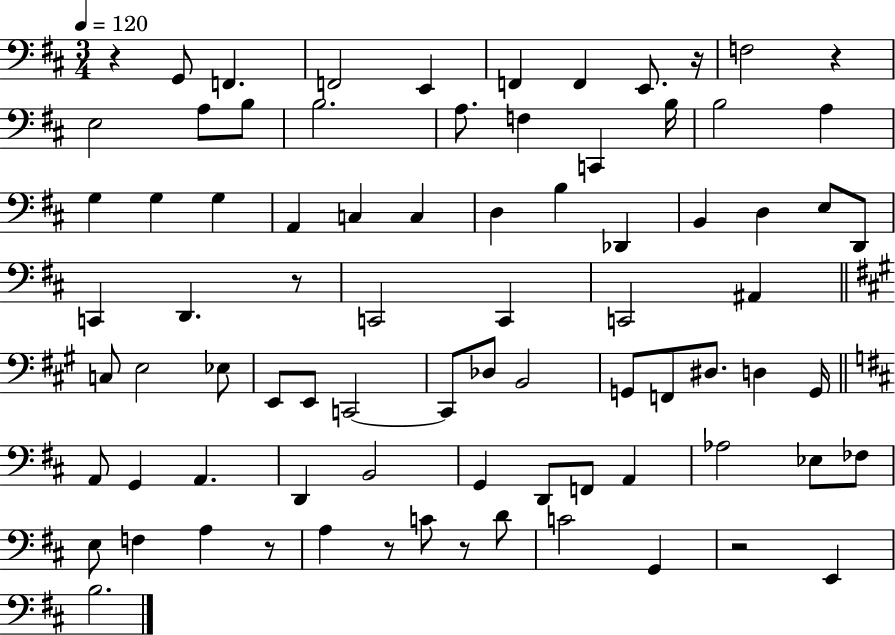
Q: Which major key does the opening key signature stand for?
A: D major